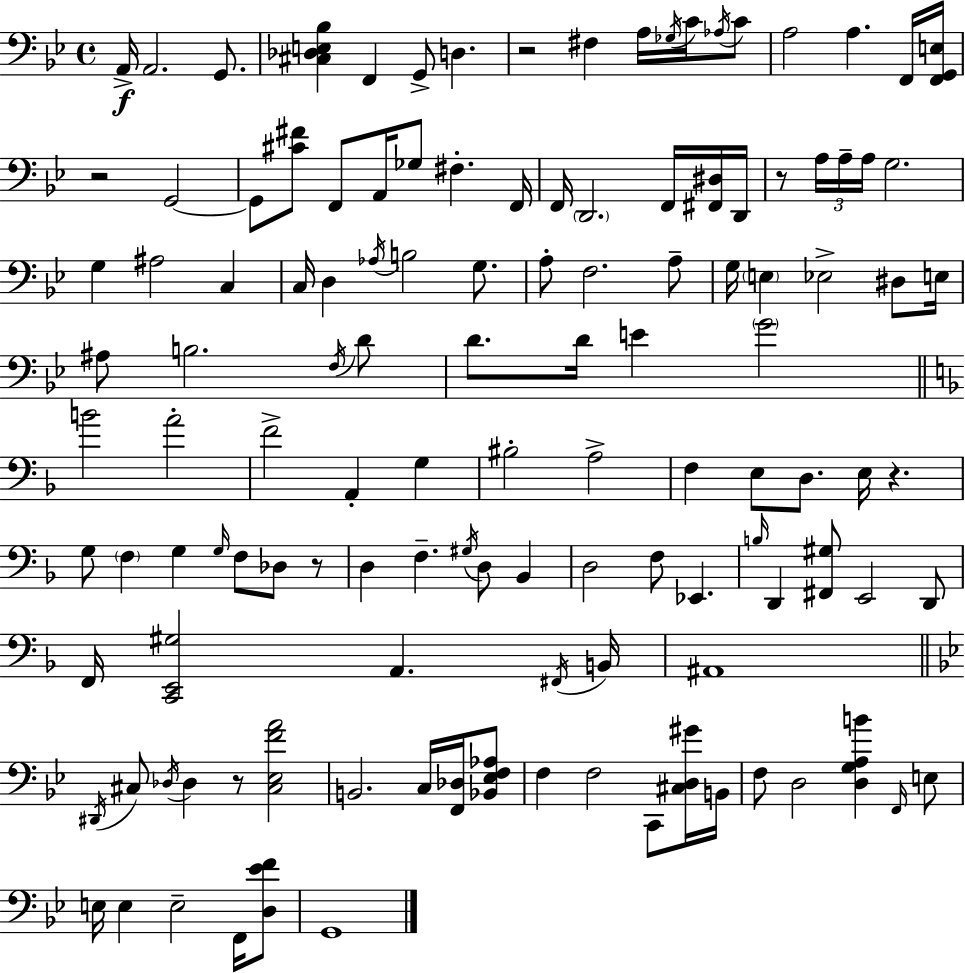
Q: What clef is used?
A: bass